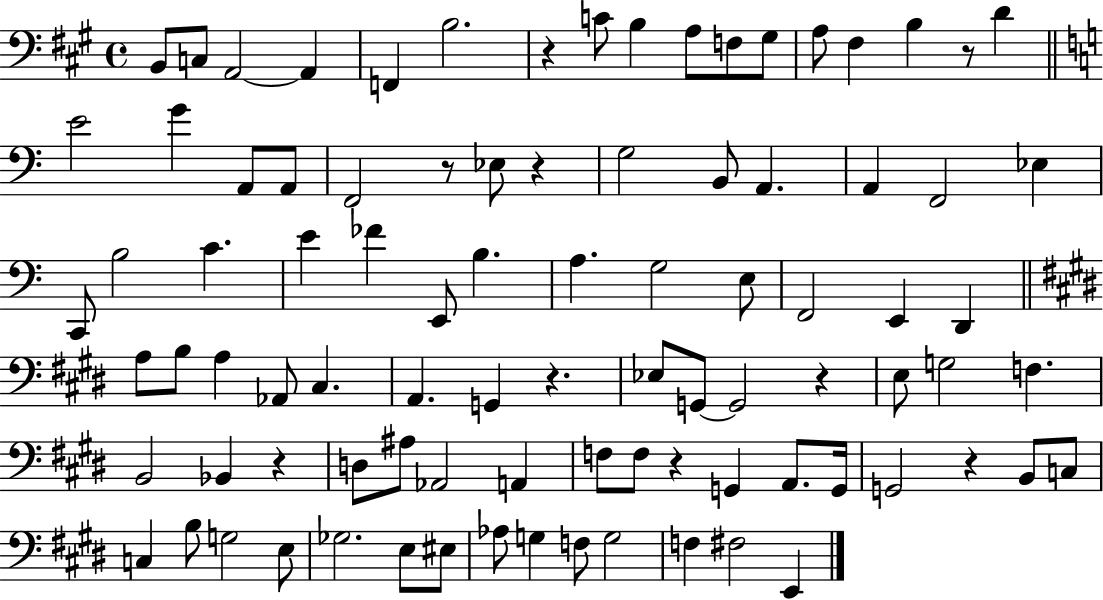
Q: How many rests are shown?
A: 9